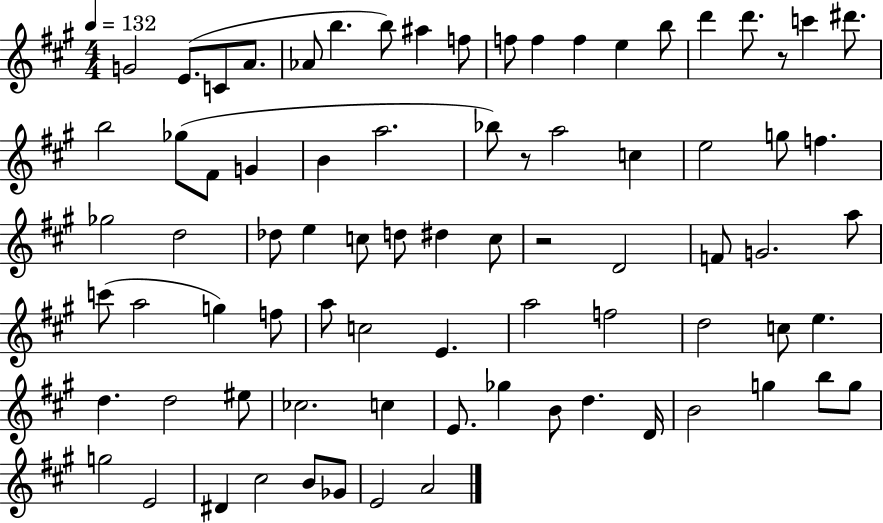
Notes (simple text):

G4/h E4/e. C4/e A4/e. Ab4/e B5/q. B5/e A#5/q F5/e F5/e F5/q F5/q E5/q B5/e D6/q D6/e. R/e C6/q D#6/e. B5/h Gb5/e F#4/e G4/q B4/q A5/h. Bb5/e R/e A5/h C5/q E5/h G5/e F5/q. Gb5/h D5/h Db5/e E5/q C5/e D5/e D#5/q C5/e R/h D4/h F4/e G4/h. A5/e C6/e A5/h G5/q F5/e A5/e C5/h E4/q. A5/h F5/h D5/h C5/e E5/q. D5/q. D5/h E#5/e Cb5/h. C5/q E4/e. Gb5/q B4/e D5/q. D4/s B4/h G5/q B5/e G5/e G5/h E4/h D#4/q C#5/h B4/e Gb4/e E4/h A4/h